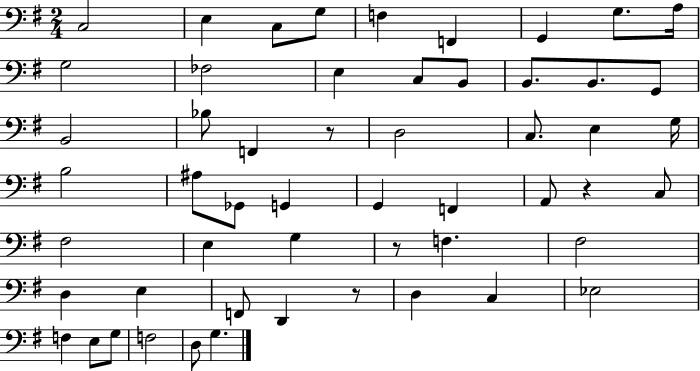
{
  \clef bass
  \numericTimeSignature
  \time 2/4
  \key g \major
  c2 | e4 c8 g8 | f4 f,4 | g,4 g8. a16 | \break g2 | fes2 | e4 c8 b,8 | b,8. b,8. g,8 | \break b,2 | bes8 f,4 r8 | d2 | c8. e4 g16 | \break b2 | ais8 ges,8 g,4 | g,4 f,4 | a,8 r4 c8 | \break fis2 | e4 g4 | r8 f4. | fis2 | \break d4 e4 | f,8 d,4 r8 | d4 c4 | ees2 | \break f4 e8 g8 | f2 | d8 g4. | \bar "|."
}